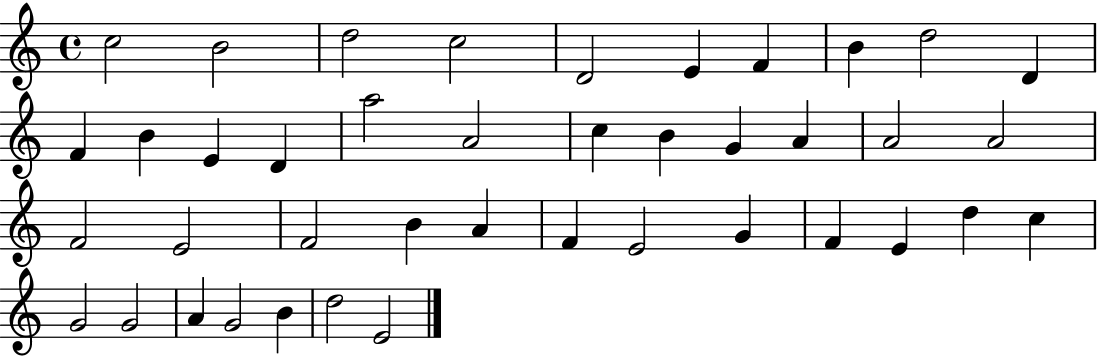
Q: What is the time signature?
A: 4/4